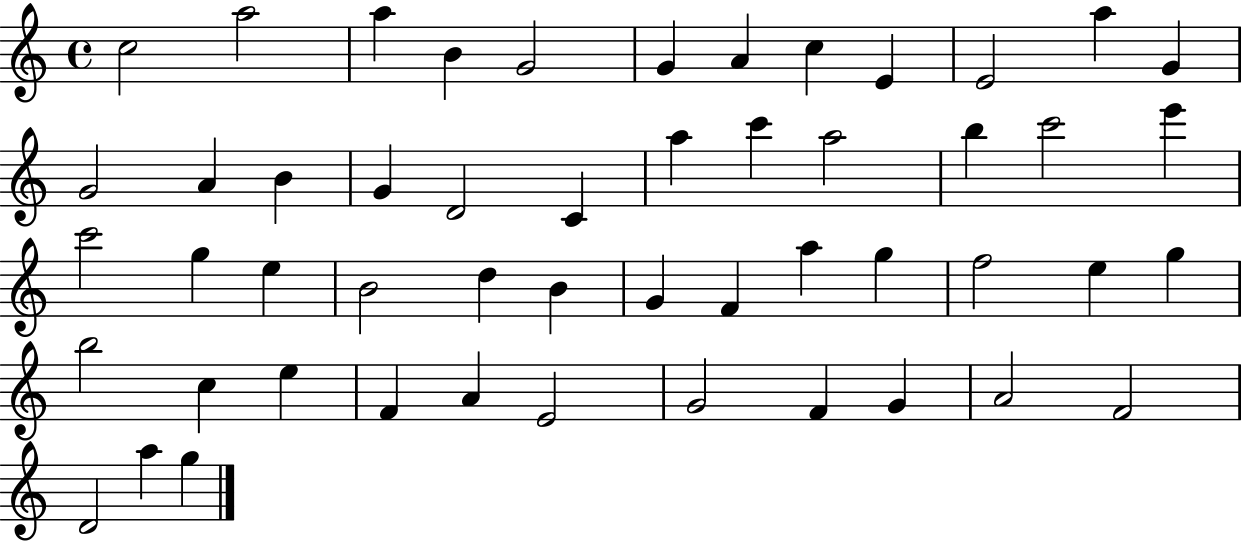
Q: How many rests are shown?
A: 0